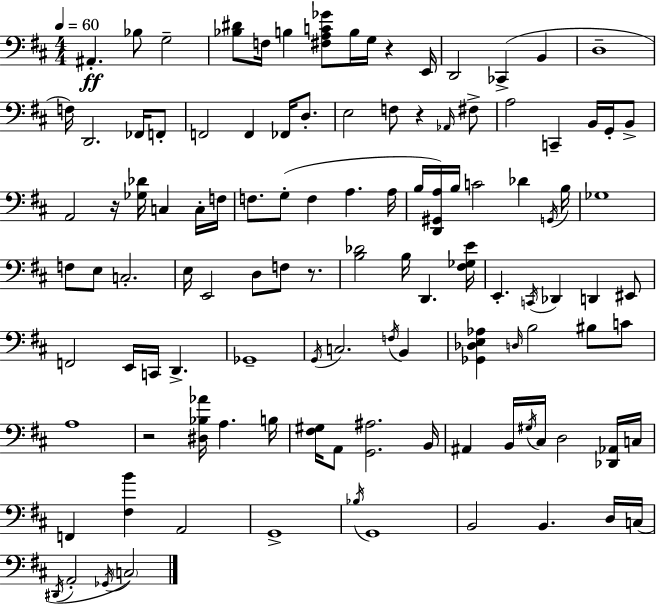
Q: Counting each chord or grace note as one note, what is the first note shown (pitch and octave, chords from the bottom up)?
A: A#2